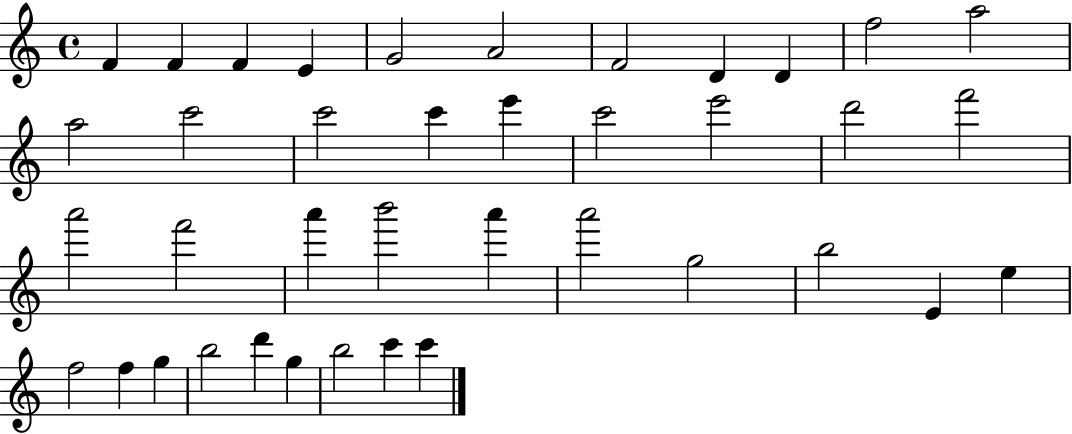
F4/q F4/q F4/q E4/q G4/h A4/h F4/h D4/q D4/q F5/h A5/h A5/h C6/h C6/h C6/q E6/q C6/h E6/h D6/h F6/h A6/h F6/h A6/q B6/h A6/q A6/h G5/h B5/h E4/q E5/q F5/h F5/q G5/q B5/h D6/q G5/q B5/h C6/q C6/q